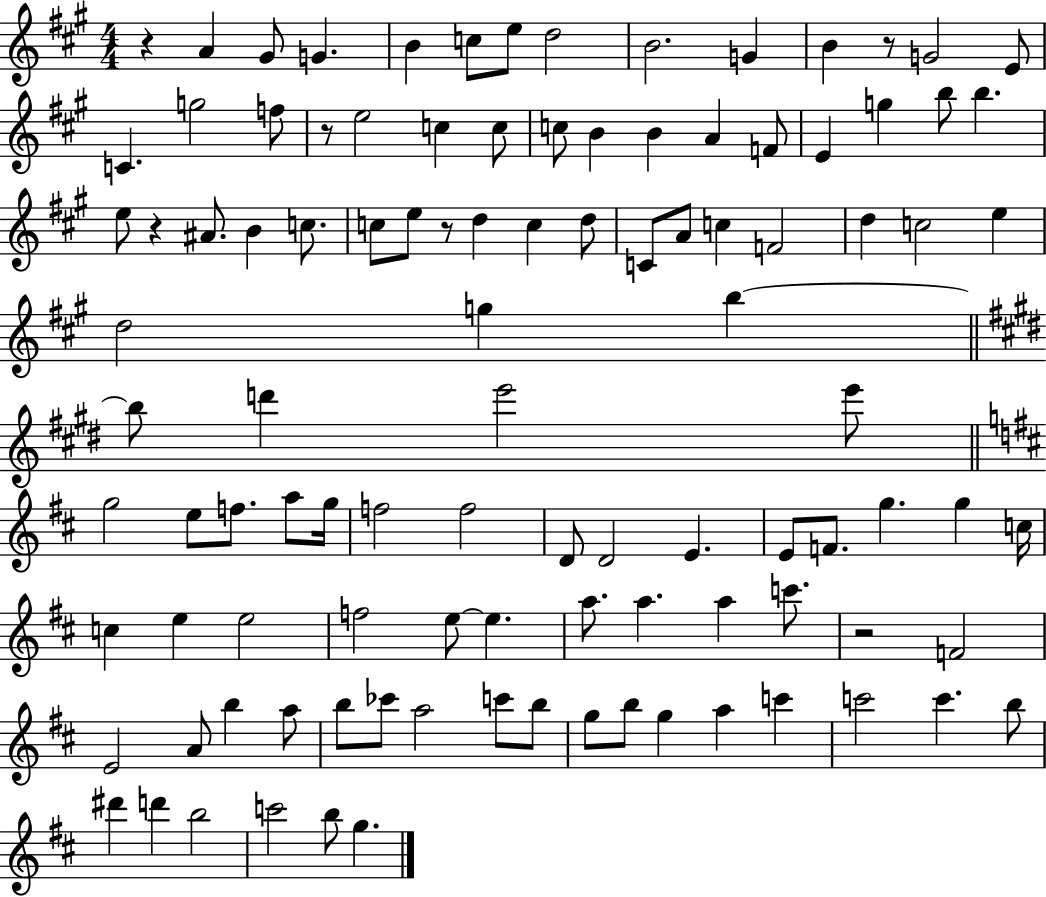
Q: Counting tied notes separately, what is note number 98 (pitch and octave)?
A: B5